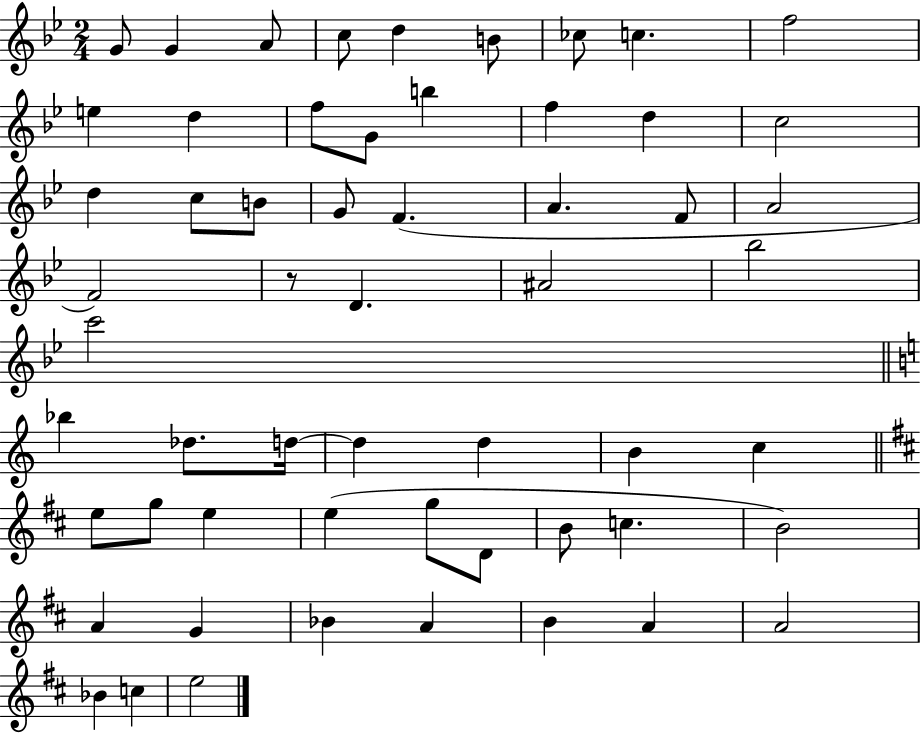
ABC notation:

X:1
T:
M:2/4
L:1/8
K:Bb
G G2 A | c d2 =B | _c =c3 | f4 |
=e2 d2 | f G =b2 | f2 d2 | c4 |
d2 c =B | G (F3 | A3 F | A4 |
F4) | z D3 | ^A4 | b4 |
c'4 ||
K:C
_b2 _d3/2 =d/2- | d2 d2 | B2 c2 ||
K:D
e g e2 | (e2 g D | B =c3 | B4) |
A2 G2 | _B2 A2 | B2 A2 | A4 |
_B2 =c2 | e4 |]